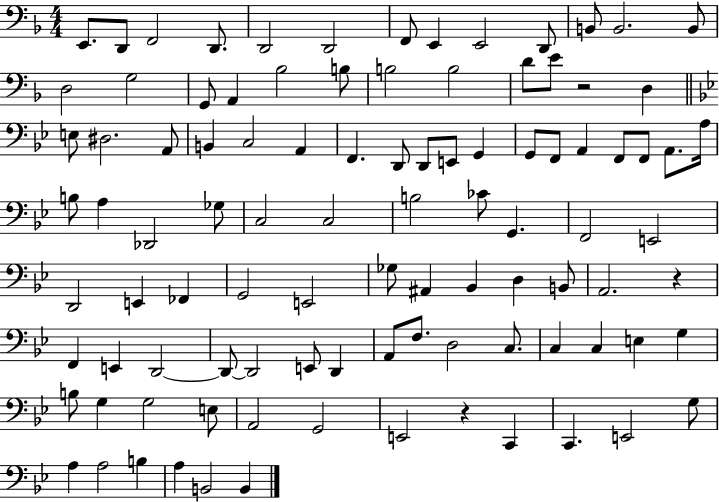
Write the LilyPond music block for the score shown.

{
  \clef bass
  \numericTimeSignature
  \time 4/4
  \key f \major
  e,8. d,8 f,2 d,8. | d,2 d,2 | f,8 e,4 e,2 d,8 | b,8 b,2. b,8 | \break d2 g2 | g,8 a,4 bes2 b8 | b2 b2 | d'8 e'8 r2 d4 | \break \bar "||" \break \key g \minor e8 dis2. a,8 | b,4 c2 a,4 | f,4. d,8 d,8 e,8 g,4 | g,8 f,8 a,4 f,8 f,8 a,8. a16 | \break b8 a4 des,2 ges8 | c2 c2 | b2 ces'8 g,4. | f,2 e,2 | \break d,2 e,4 fes,4 | g,2 e,2 | ges8 ais,4 bes,4 d4 b,8 | a,2. r4 | \break f,4 e,4 d,2~ | d,8~ d,2 e,8 d,4 | a,8 f8. d2 c8. | c4 c4 e4 g4 | \break b8 g4 g2 e8 | a,2 g,2 | e,2 r4 c,4 | c,4. e,2 g8 | \break a4 a2 b4 | a4 b,2 b,4 | \bar "|."
}